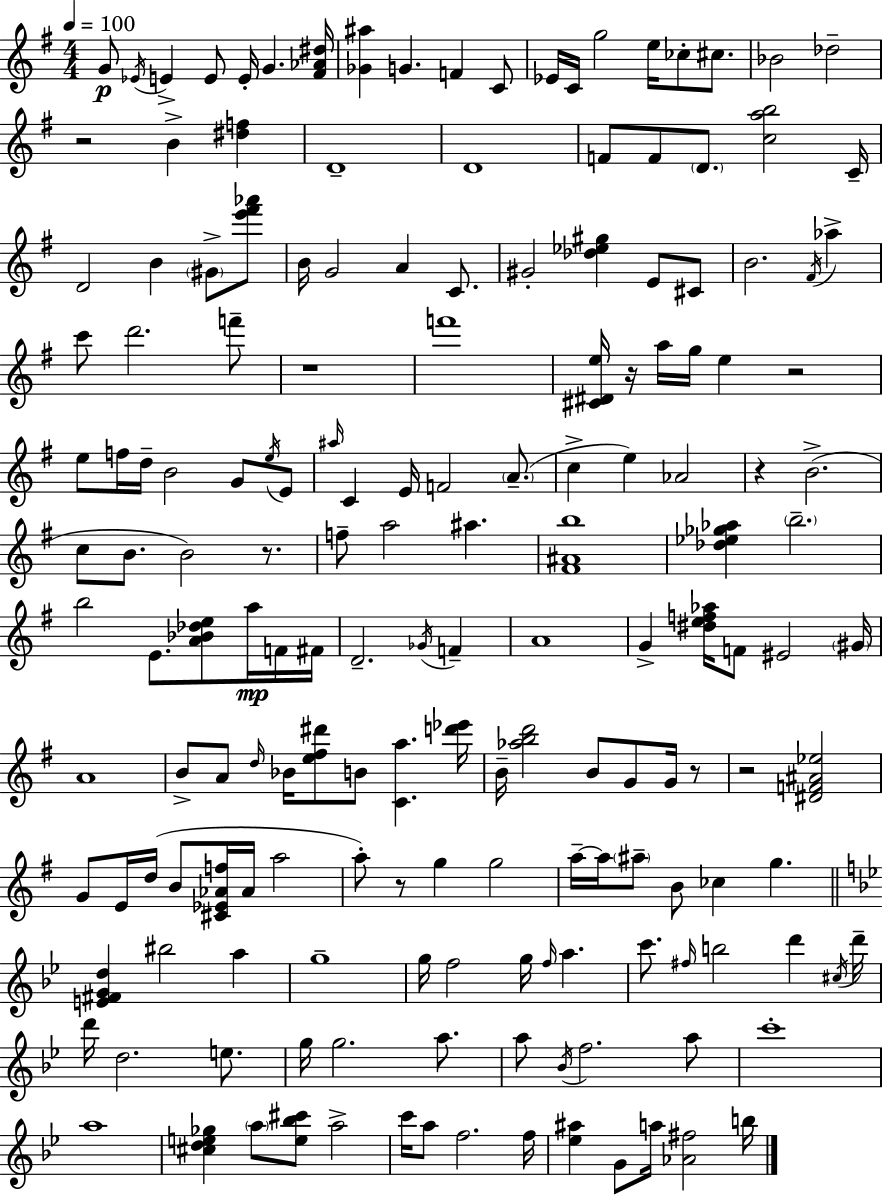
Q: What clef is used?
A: treble